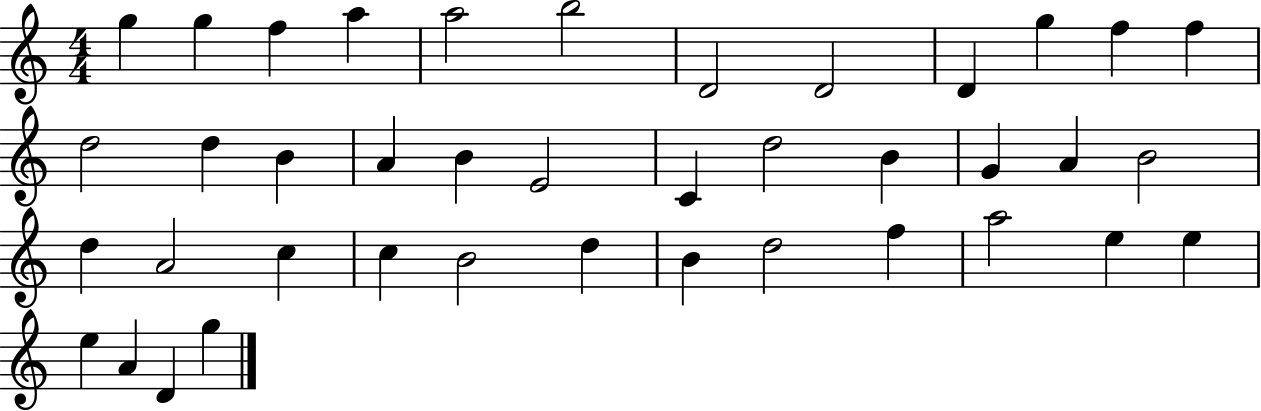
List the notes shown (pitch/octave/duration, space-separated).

G5/q G5/q F5/q A5/q A5/h B5/h D4/h D4/h D4/q G5/q F5/q F5/q D5/h D5/q B4/q A4/q B4/q E4/h C4/q D5/h B4/q G4/q A4/q B4/h D5/q A4/h C5/q C5/q B4/h D5/q B4/q D5/h F5/q A5/h E5/q E5/q E5/q A4/q D4/q G5/q